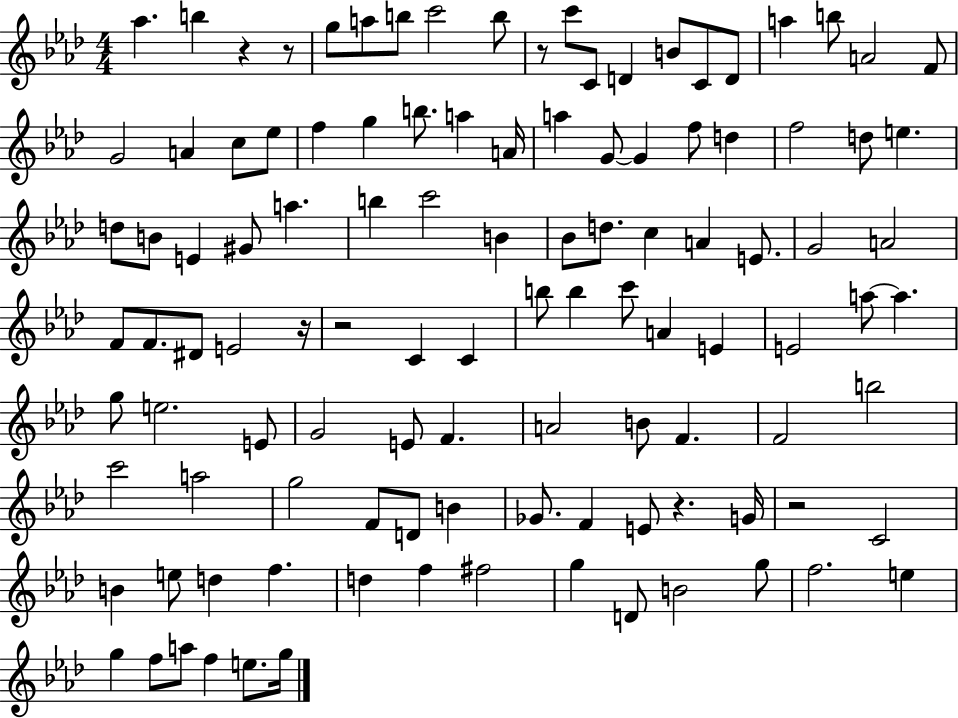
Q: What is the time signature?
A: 4/4